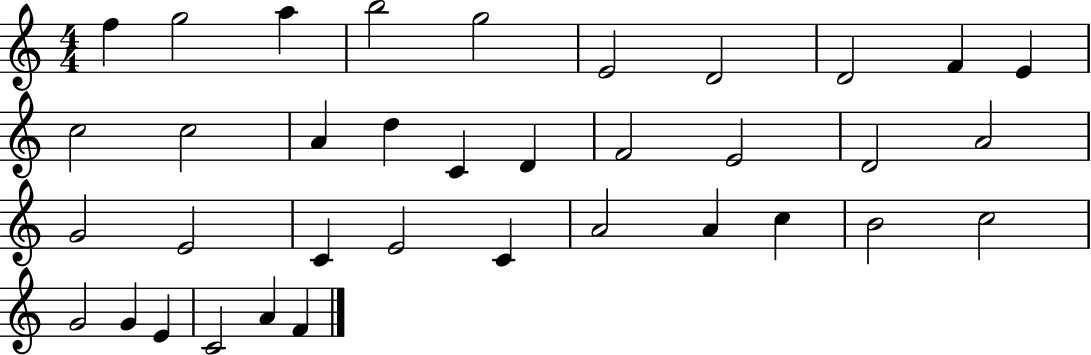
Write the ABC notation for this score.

X:1
T:
M:4/4
L:1/8
K:C
f2 g4 a2 | b4 g4 | E4 D4 | D4 F2 E2 |
c4 c4 | A2 d2 C2 D2 | F4 E4 | D4 A4 |
G4 E4 | C2 E4 C2 | A4 A2 c2 | B4 c4 |
G4 G2 E2 | C4 A2 F2 |]